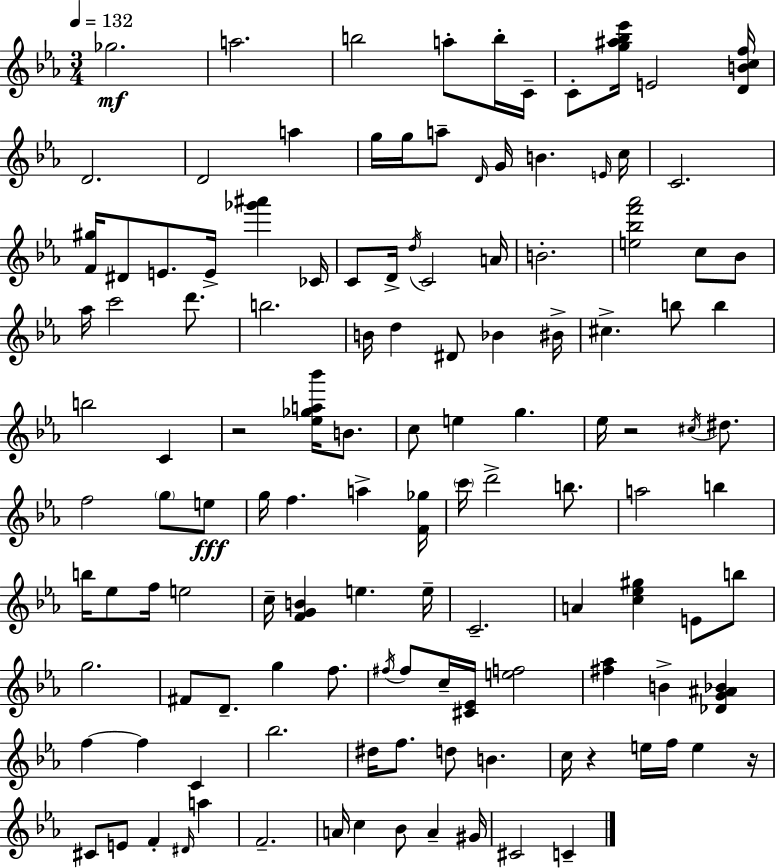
Gb5/h. A5/h. B5/h A5/e B5/s C4/s C4/e [G5,A#5,Bb5,Eb6]/s E4/h [D4,B4,C5,F5]/s D4/h. D4/h A5/q G5/s G5/s A5/e {D4/s} G4/s B4/q. {E4/s} C5/s C4/h. [F4,G#5]/s D#4/e E4/e. E4/s [Gb6,A#6]/q Cb4/s C4/e D4/s {D5/s} C4/h A4/s B4/h. [E5,Bb5,F6,Ab6]/h C5/e Bb4/e Ab5/s C6/h D6/e. B5/h. B4/s D5/q D#4/e Bb4/q B#4/s C#5/q. B5/e B5/q B5/h C4/q R/h [Eb5,Gb5,A5,Bb6]/s B4/e. C5/e E5/q G5/q. Eb5/s R/h {C#5/s} D#5/e. F5/h G5/e E5/e G5/s F5/q. A5/q [F4,Gb5]/s C6/s D6/h B5/e. A5/h B5/q B5/s Eb5/e F5/s E5/h C5/s [F4,G4,B4]/q E5/q. E5/s C4/h. A4/q [C5,Eb5,G#5]/q E4/e B5/e G5/h. F#4/e D4/e. G5/q F5/e. {F#5/s} F#5/e C5/s [C#4,Eb4]/s [E5,F5]/h [F#5,Ab5]/q B4/q [Db4,G4,A#4,Bb4]/q F5/q F5/q C4/q Bb5/h. D#5/s F5/e. D5/e B4/q. C5/s R/q E5/s F5/s E5/q R/s C#4/e E4/e F4/q {D#4/s} A5/q F4/h. A4/s C5/q Bb4/e A4/q G#4/s C#4/h C4/q